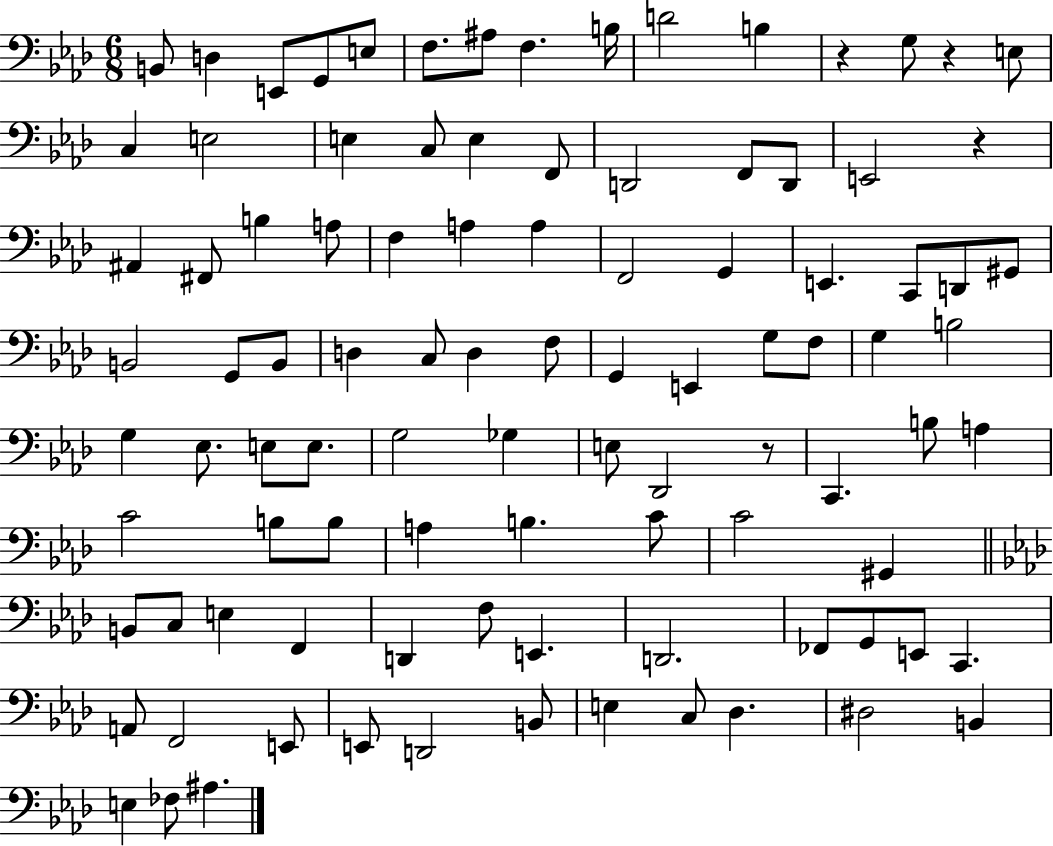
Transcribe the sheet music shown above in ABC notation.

X:1
T:
M:6/8
L:1/8
K:Ab clef=bass
=B,, =D,2 =E,, G,, =E, | F,3/2 ^A, F,3 =B,/2 | =D4 =B,2 | z2 G, z2 =E, |
C,2 =E,4 | =E,2 C, =E,2 F,, | =D,,4 F,, =D,, | =E,,4 z2 |
^A,,2 ^F,, =B,2 =A, | F,2 =A,2 =A,2 | F,,4 G,,2 | =E,,3 C,, =D,, ^G,, |
=B,,4 G,, =B,, | =D,2 C, =D,2 F, | G,,2 =E,,2 G, F, | G,2 =B,4 |
G,2 E,3/2 =E, =E,3/2 | G,4 _G,2 | =E, D,,4 z | C,,3 =B, =A,2 |
C4 =B, =B, | =A,2 =B,3 C | C4 ^G,,2 ||
K:Ab clef=bass
=B,, C, =E,2 F,,2 | =D,,2 F, =E,,3 | =D,,6 | _F,, G,, =E,, C,,3 |
=A,, F,,4 =E,, | =E,, =D,,4 =B,, | =E,2 C, D,3 | ^D,4 =B,,2 |
=E,2 _F, ^A,3 |]